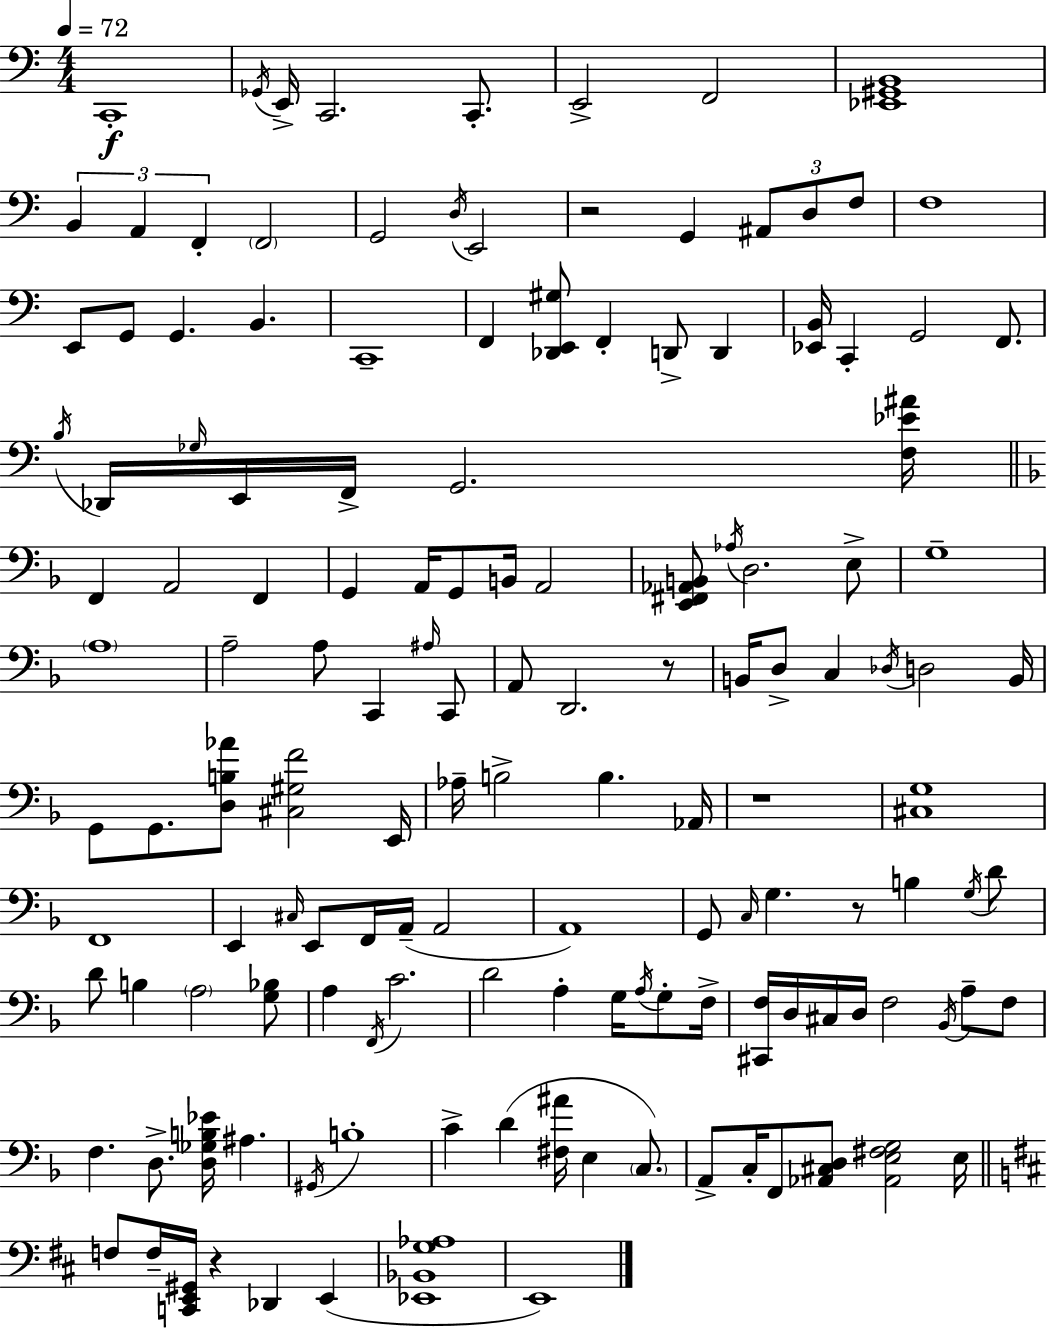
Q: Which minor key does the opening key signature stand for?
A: A minor